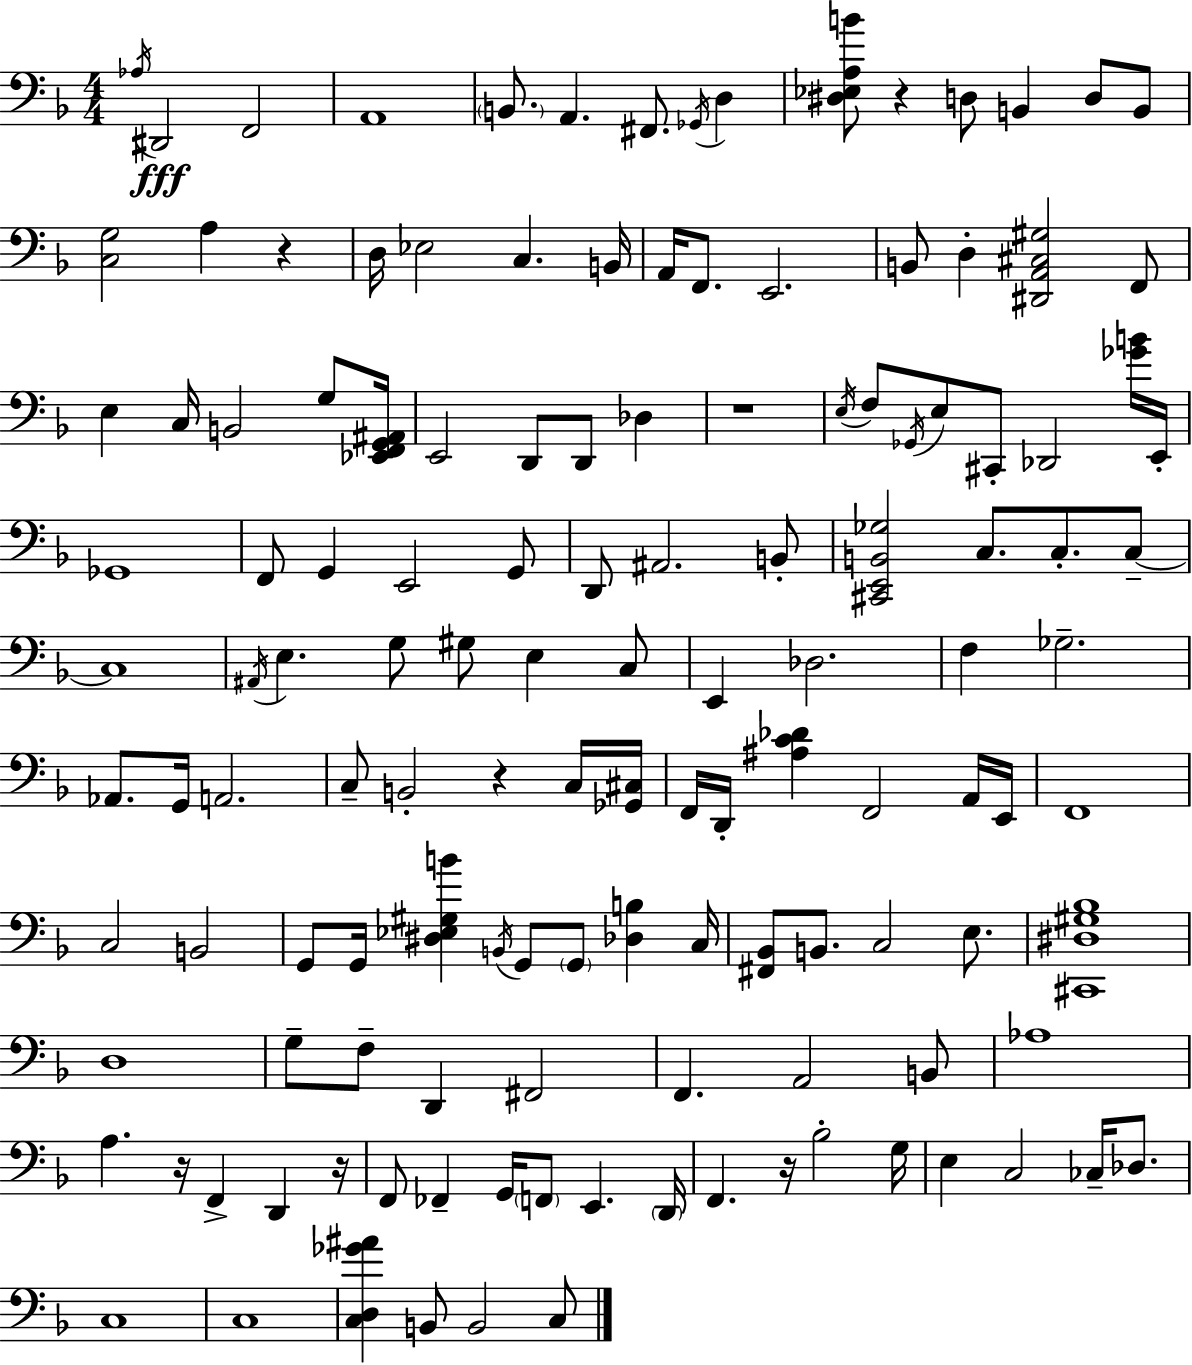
{
  \clef bass
  \numericTimeSignature
  \time 4/4
  \key d \minor
  \acciaccatura { aes16 }\fff dis,2 f,2 | a,1 | \parenthesize b,8. a,4. fis,8. \acciaccatura { ges,16 } d4 | <dis ees a b'>8 r4 d8 b,4 d8 b,8 | \break <c g>2 a4 r4 | d16 ees2 c4. b,16 | a,16 f,8. e,2. | b,8 d4-. <dis, a, cis gis>2 f,8 | \break e4 c16 b,2 g8 <ees, f, g, ais,>16 | e,2 d,8 d,8 des4 | r1 | \acciaccatura { e16 } f8 \acciaccatura { ges,16 } e8 cis,8-. des,2 <ges' b'>16 e,16-. | \break ges,1 | f,8 g,4 e,2 g,8 | d,8 ais,2. b,8-. | <cis, e, b, ges>2 c8. c8.-. c8--~ | \break c1 | \acciaccatura { ais,16 } e4. g8 gis8 e4 c8 | e,4 des2. | f4 ges2.-- | \break aes,8. g,16 a,2. | c8-- b,2-. r4 c16 <ges, cis>16 | f,16 d,16-. <ais c' des'>4 f,2 a,16 e,16 | f,1 | \break c2 b,2 | g,8 g,16 <dis ees gis b'>4 \acciaccatura { b,16 } g,8 \parenthesize g,8 <des b>4 c16 | <fis, bes,>8 b,8. c2 e8. | <cis, dis gis bes>1 | \break d1 | g8-- f8-- d,4 fis,2 | f,4. a,2 b,8 | aes1 | \break a4. r16 f,4-> d,4 r16 | f,8 fes,4-- g,16 \parenthesize f,8 e,4. \parenthesize d,16 | f,4. r16 bes2-. g16 | e4 c2 ces16-- des8. | \break c1 | c1 | <c d ges' ais'>4 b,8 b,2 c8 | \bar "|."
}